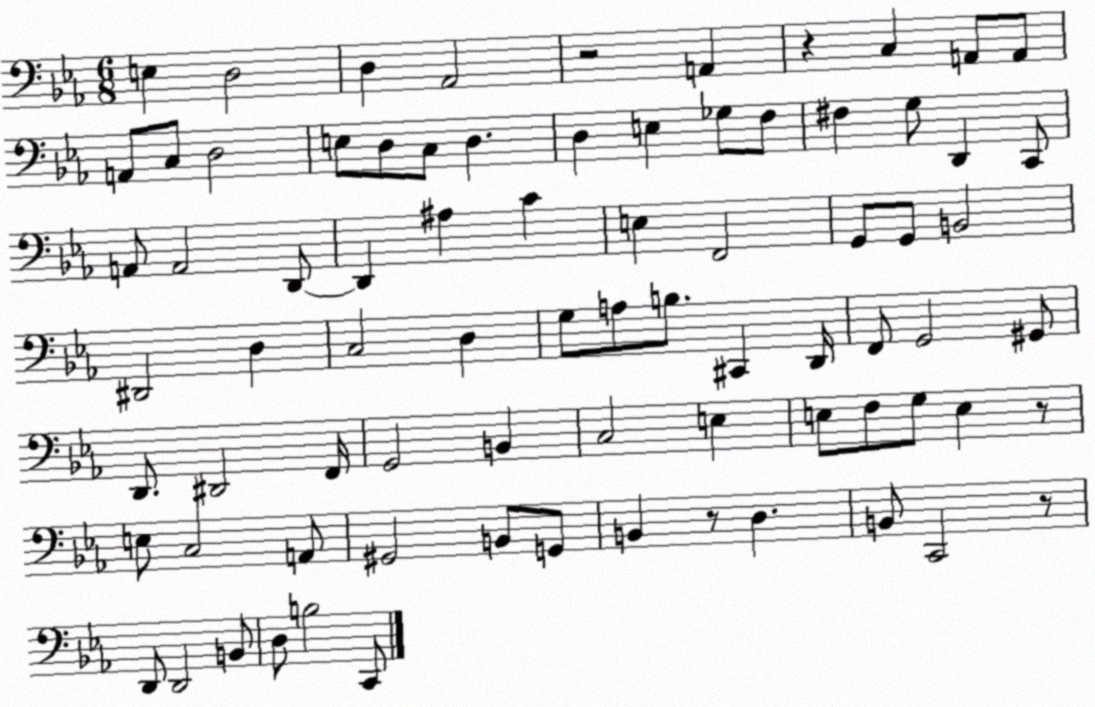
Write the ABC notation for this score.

X:1
T:
M:6/8
L:1/8
K:Eb clef=bass
=E,2 D,4 | D,2 A,,4 | z4 =A,,2 | z2 C,2 =A,, =A,, |
=A,, C, D,4 | =E, D, C, D,3 | D,2 =E,2 _G, F, | ^F,2 G, D,,2 C,, |
=A,, =A,,4 D,,- | D,,2 ^A,2 C2 | =E,2 F,,4 | G,, G,, =B,,4 |
^D,,4 =D,2 | C,4 D,2 | G, =A, =B,3/2 ^C,,2 D,,/2 | F,, G,,4 ^G,, |
D,,3/2 ^D,,4 F,,/2 | G,,4 =B,,2 | C,4 =E,2 | =E, F, G, =E,2 z |
=E, C,4 =A,, | ^G,,4 =B,, =G,, | =B,,2 z D,3 | =B,, C,,4 z |
D,, D,,4 =B,, | D, =B,4 C,, |]